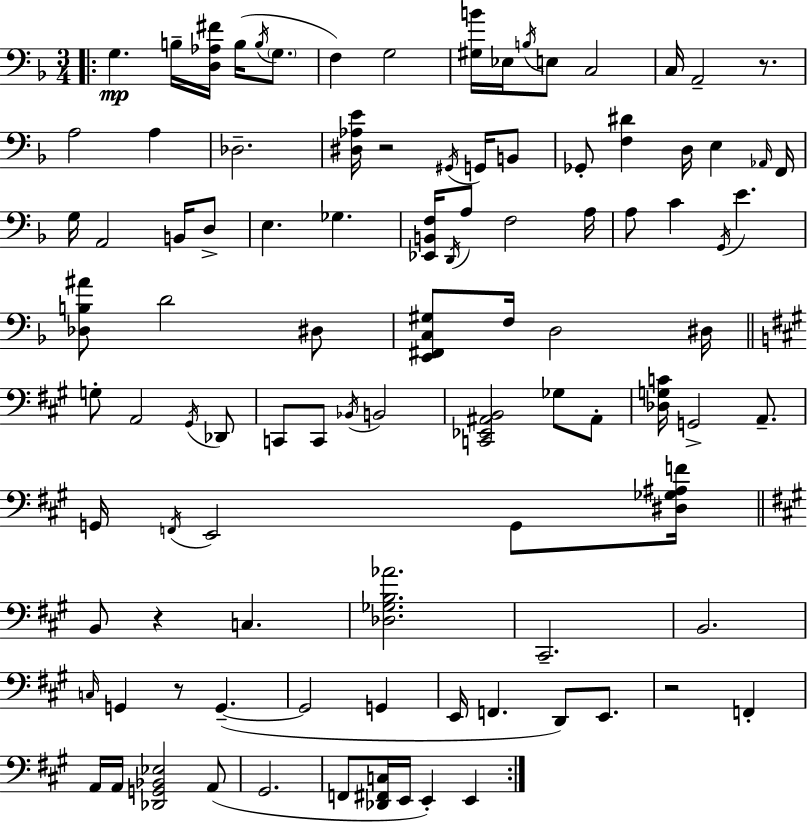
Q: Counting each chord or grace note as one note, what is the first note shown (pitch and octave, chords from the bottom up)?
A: G3